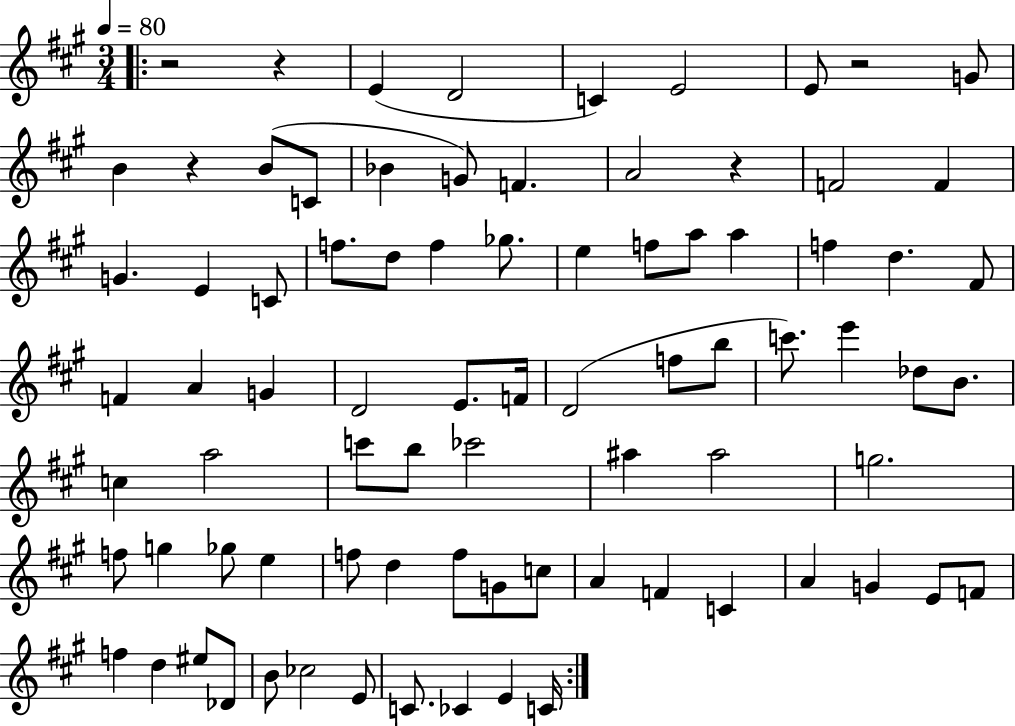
{
  \clef treble
  \numericTimeSignature
  \time 3/4
  \key a \major
  \tempo 4 = 80
  \repeat volta 2 { \bar ".|:" r2 r4 | e'4( d'2 | c'4) e'2 | e'8 r2 g'8 | \break b'4 r4 b'8( c'8 | bes'4 g'8) f'4. | a'2 r4 | f'2 f'4 | \break g'4. e'4 c'8 | f''8. d''8 f''4 ges''8. | e''4 f''8 a''8 a''4 | f''4 d''4. fis'8 | \break f'4 a'4 g'4 | d'2 e'8. f'16 | d'2( f''8 b''8 | c'''8.) e'''4 des''8 b'8. | \break c''4 a''2 | c'''8 b''8 ces'''2 | ais''4 ais''2 | g''2. | \break f''8 g''4 ges''8 e''4 | f''8 d''4 f''8 g'8 c''8 | a'4 f'4 c'4 | a'4 g'4 e'8 f'8 | \break f''4 d''4 eis''8 des'8 | b'8 ces''2 e'8 | c'8. ces'4 e'4 c'16 | }
}